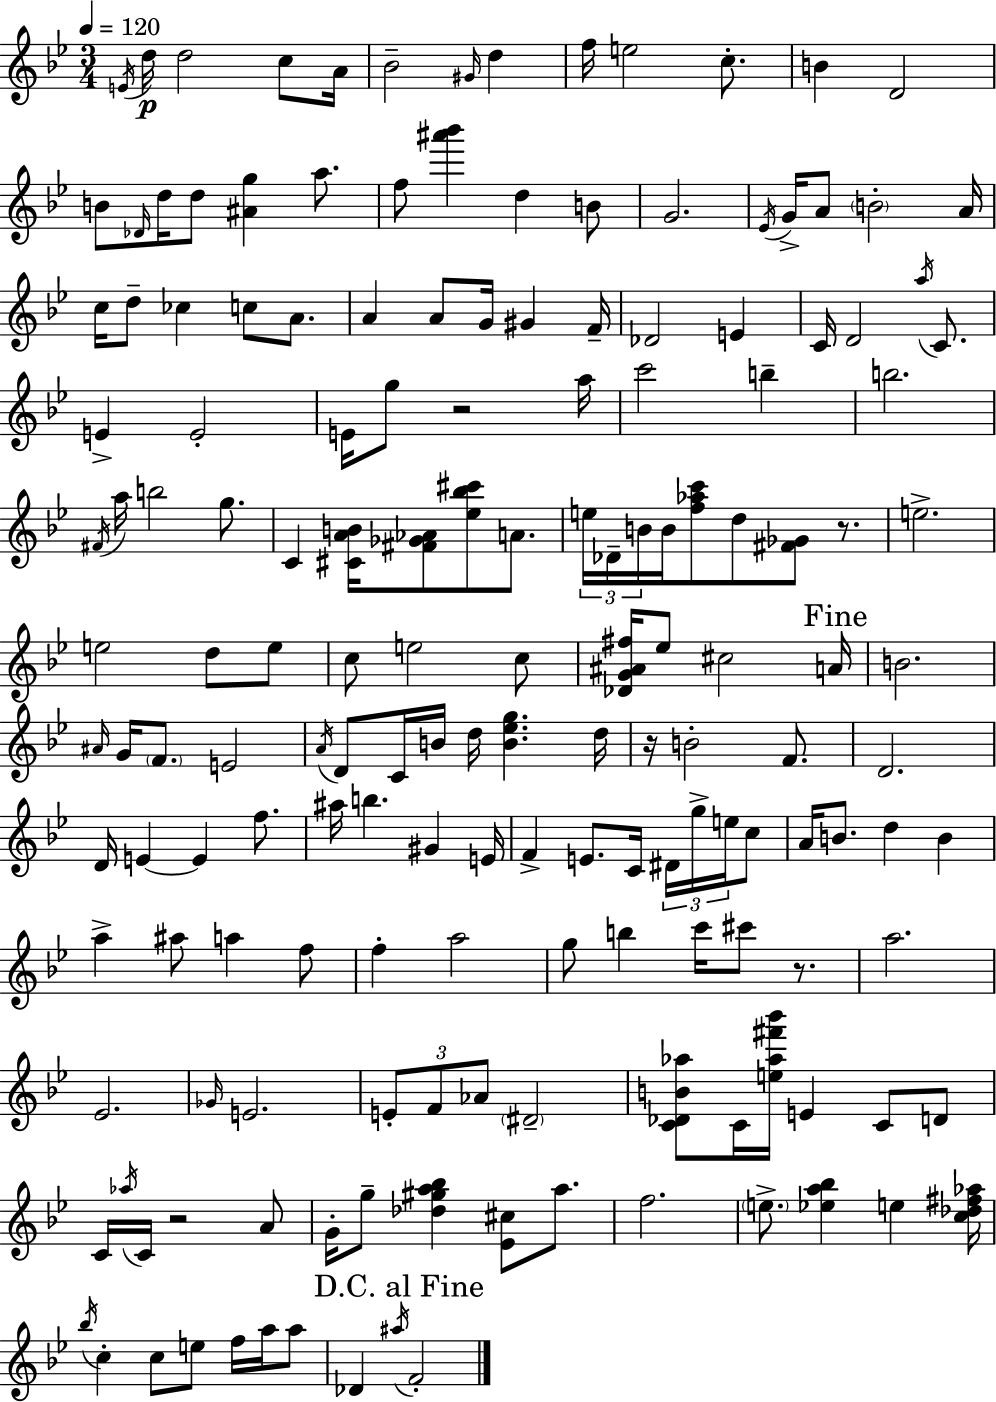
{
  \clef treble
  \numericTimeSignature
  \time 3/4
  \key g \minor
  \tempo 4 = 120
  \acciaccatura { e'16 }\p d''16 d''2 c''8 a'16 | bes'2-- \grace { gis'16 } d''4 | f''16 e''2 c''8.-. | b'4 d'2 | \break b'8 \grace { des'16 } d''16 d''8 <ais' g''>4 a''8. | f''8 <ais''' bes'''>4 d''4 b'8 | g'2. | \acciaccatura { ees'16 } g'16-> a'8 \parenthesize b'2-. a'16 | \break c''16 d''8-- ces''4 c''8 a'8. | a'4 a'8 g'16 gis'4 f'16-- | des'2 e'4 | c'16 d'2 \acciaccatura { a''16 } c'8. | \break e'4-> e'2-. | e'16 g''8 r2 a''16 | c'''2 b''4-- | b''2. | \break \acciaccatura { fis'16 } a''16 b''2 g''8. | c'4 <cis' a' b'>16 <fis' ges' aes'>8 <ees'' bes'' cis'''>8 a'8. | \tuplet 3/2 { e''16 des'16-- b'16 } b'16 <f'' aes'' c'''>8 d''8 <fis' ges'>8 r8. | e''2.-> | \break e''2 d''8 e''8 | c''8 e''2 c''8 | <des' g' ais' fis''>16 ees''8 cis''2 a'16 | \once \override Score.RehearsalMark.break-visibility = #begin-of-line-invisible \once \override Score.RehearsalMark.self-alignment-X = #RIGHT \mark "Fine" b'2. | \break \grace { ais'16 } g'16 \parenthesize f'8. e'2 | \acciaccatura { a'16 } d'8 c'16 b'16 d''16 <b' ees'' g''>4. d''16 | r16 b'2-. f'8. | d'2. | \break d'16 e'4~ e'4 f''8. | ais''16 b''4. gis'4 e'16 | f'4-> e'8. c'16 \tuplet 3/2 { dis'16 g''16-> e''16 } c''8 | a'16 b'8. d''4 b'4 | \break a''4-> ais''8 a''4 f''8 | f''4-. a''2 | g''8 b''4 c'''16 cis'''8 r8. | a''2. | \break ees'2. | \grace { ges'16 } e'2. | \tuplet 3/2 { e'8-. f'8 aes'8 } \parenthesize dis'2-- | <c' des' b' aes''>8 c'16 <e'' aes'' fis''' bes'''>16 e'4 c'8 d'8 | \break c'16 \acciaccatura { aes''16 } c'16 r2 a'8 | g'16-. g''8-- <des'' gis'' a'' bes''>4 <ees' cis''>8 a''8. | f''2. | \parenthesize e''8.-> <ees'' a'' bes''>4 e''4 <c'' des'' fis'' aes''>16 | \break \acciaccatura { bes''16 } c''4-. c''8 e''8 f''16 a''16 a''8 | des'4 \acciaccatura { ais''16 } f'2-. | \once \override Score.RehearsalMark.break-visibility = #begin-of-line-invisible \once \override Score.RehearsalMark.self-alignment-X = #RIGHT \mark "D.C. al Fine" \bar "|."
}